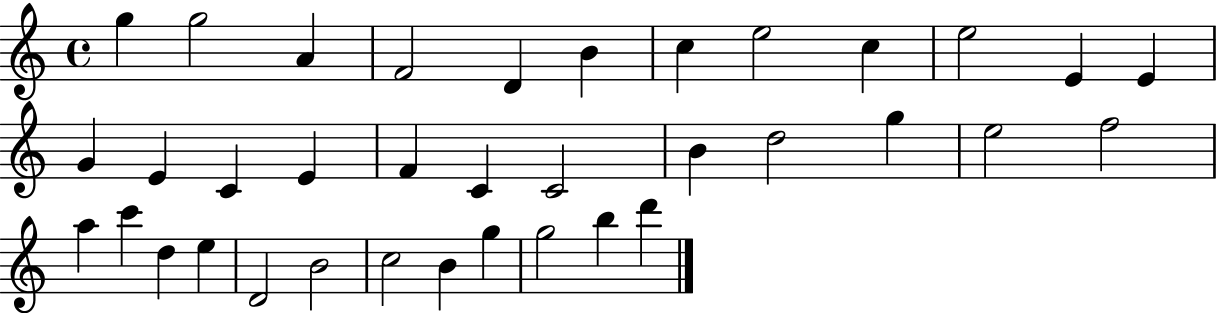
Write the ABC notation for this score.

X:1
T:
M:C
L:1/8
K:C
g2 g4 A2 | F4 D2 B2 | c2 e4 c2 | e4 E2 E2 |
G2 E2 C2 E2 | F2 C2 C4 | B2 d4 g2 | e4 f4 |
a2 c'2 d2 e2 | D4 B4 | c4 B2 g2 | g4 b2 d'2 |]